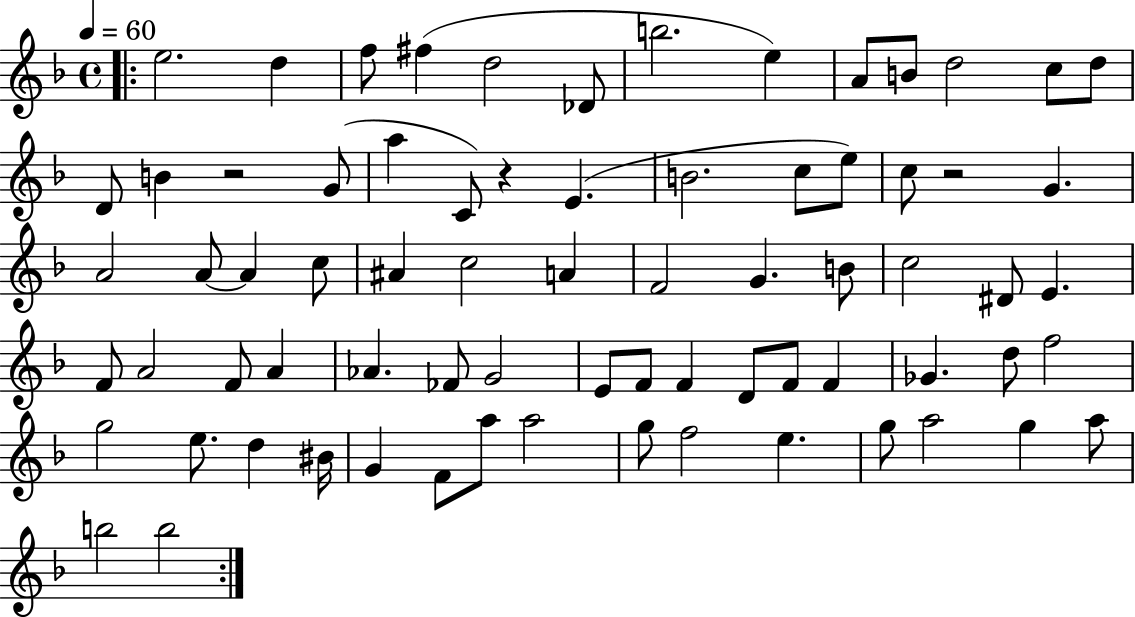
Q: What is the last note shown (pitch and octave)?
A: B5